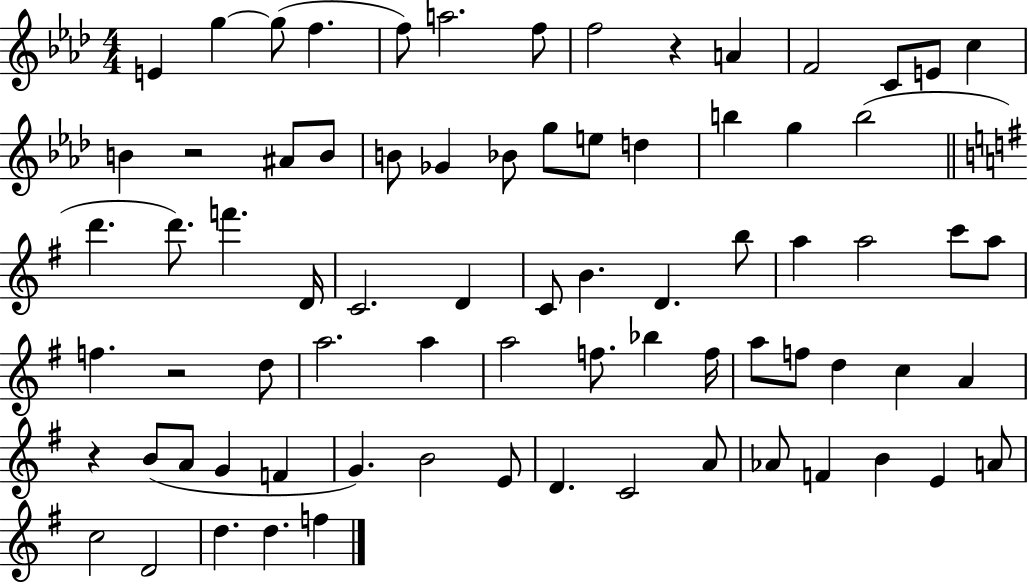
{
  \clef treble
  \numericTimeSignature
  \time 4/4
  \key aes \major
  e'4 g''4~ g''8( f''4. | f''8) a''2. f''8 | f''2 r4 a'4 | f'2 c'8 e'8 c''4 | \break b'4 r2 ais'8 b'8 | b'8 ges'4 bes'8 g''8 e''8 d''4 | b''4 g''4 b''2( | \bar "||" \break \key e \minor d'''4. d'''8.) f'''4. d'16 | c'2. d'4 | c'8 b'4. d'4. b''8 | a''4 a''2 c'''8 a''8 | \break f''4. r2 d''8 | a''2. a''4 | a''2 f''8. bes''4 f''16 | a''8 f''8 d''4 c''4 a'4 | \break r4 b'8( a'8 g'4 f'4 | g'4.) b'2 e'8 | d'4. c'2 a'8 | aes'8 f'4 b'4 e'4 a'8 | \break c''2 d'2 | d''4. d''4. f''4 | \bar "|."
}